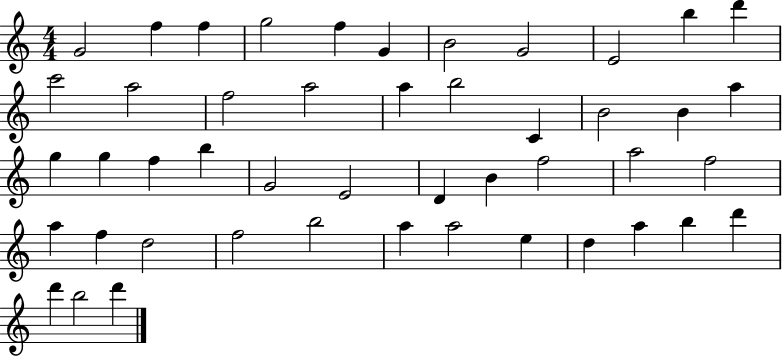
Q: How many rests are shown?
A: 0